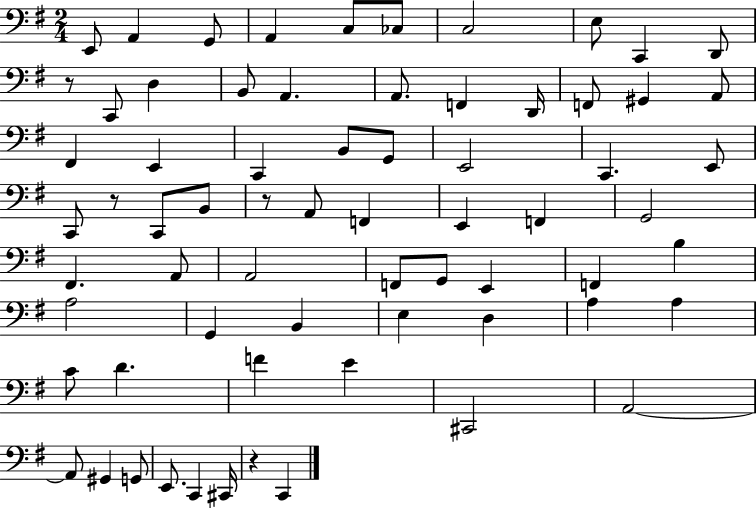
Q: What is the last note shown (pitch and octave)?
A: C2